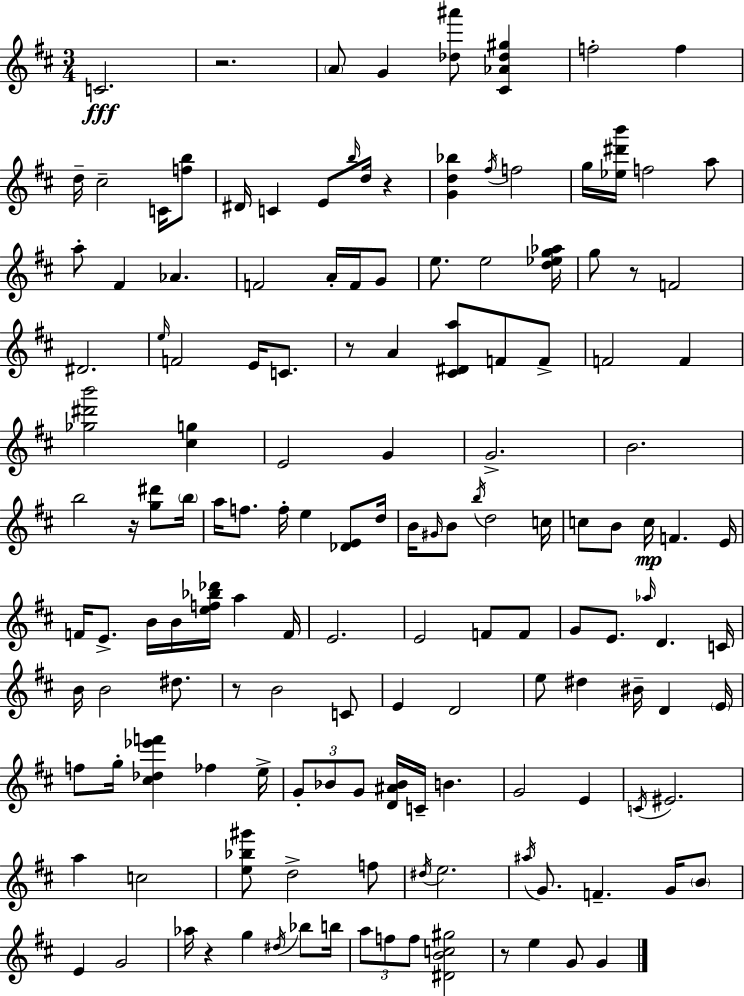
C4/h. R/h. A4/e G4/q [Db5,A#6]/e [C#4,Ab4,Db5,G#5]/q F5/h F5/q D5/s C#5/h C4/s [F5,B5]/e D#4/s C4/q E4/e {B5/s} D5/s R/q [G4,D5,Bb5]/q {F#5/s} F5/h G5/s [Eb5,D#6,B6]/s F5/h A5/e A5/e F#4/q Ab4/q. F4/h A4/s F4/s G4/e E5/e. E5/h [D5,Eb5,G5,Ab5]/s G5/e R/e F4/h D#4/h. {E5/s} F4/h E4/s C4/e. R/e A4/q [C#4,D#4,A5]/e F4/e F4/e F4/h F4/q [Gb5,D#6,B6]/h [C#5,G5]/q E4/h G4/q G4/h. B4/h. B5/h R/s [G5,D#6]/e B5/s A5/s F5/e. F5/s E5/q [Db4,E4]/e D5/s B4/s {G#4/s} B4/e {B5/s} D5/h C5/s C5/e B4/e C5/s F4/q. E4/s F4/s E4/e. B4/s B4/s [E5,F5,Bb5,Db6]/s A5/q F4/s E4/h. E4/h F4/e F4/e G4/e E4/e. {Ab5/s} D4/q. C4/s B4/s B4/h D#5/e. R/e B4/h C4/e E4/q D4/h E5/e D#5/q B#4/s D4/q E4/s F5/e G5/s [C#5,Db5,Eb6,F6]/q Fb5/q E5/s 3(G4/e Bb4/e G4/e) [D4,A#4,Bb4]/s C4/s B4/q. G4/h E4/q {C4/s} E#4/h. A5/q C5/h [E5,Bb5,G#6]/e D5/h F5/e {D#5/s} E5/h. {A#5/s} G4/e. F4/q. G4/s B4/e E4/q G4/h Ab5/s R/q G5/q {D#5/s} Bb5/e B5/s 3(A5/e F5/e F5/e) [D#4,B4,C5,G#5]/h R/e E5/q G4/e G4/q